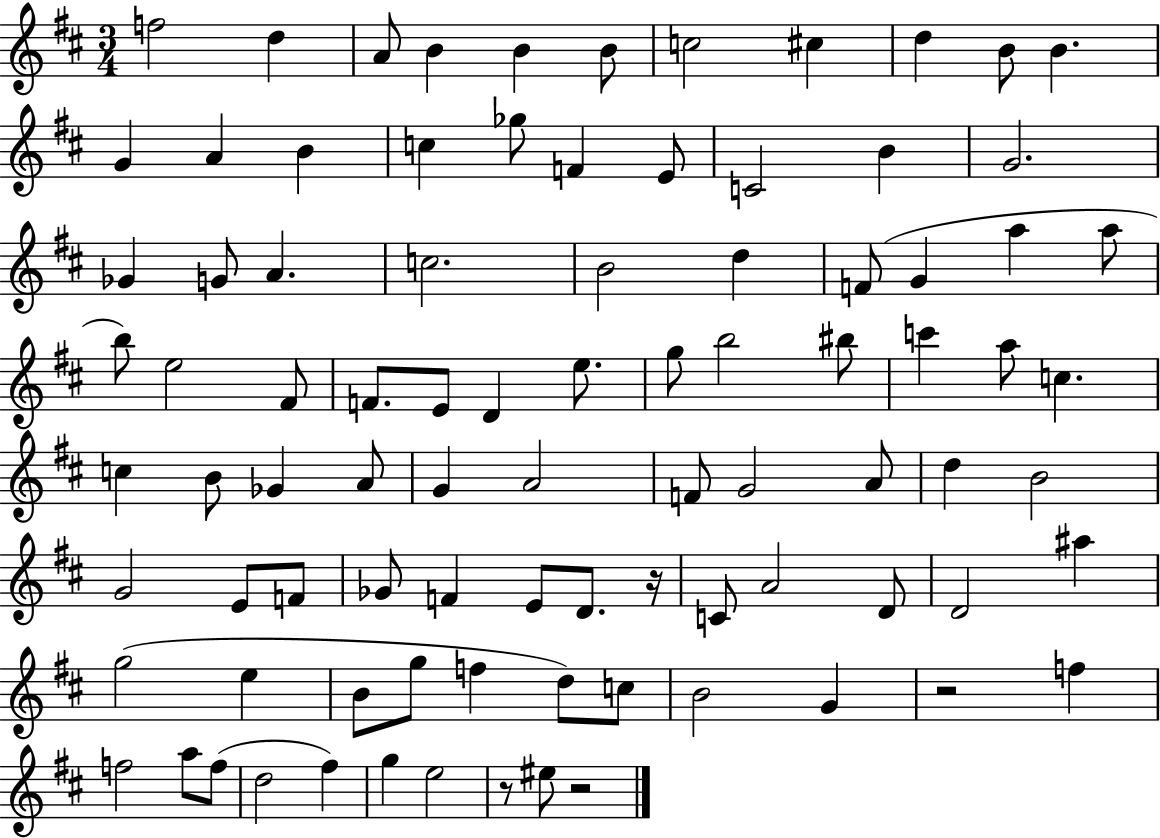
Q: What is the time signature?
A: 3/4